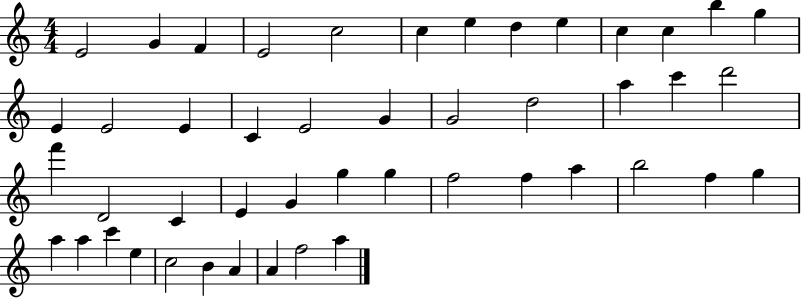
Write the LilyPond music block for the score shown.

{
  \clef treble
  \numericTimeSignature
  \time 4/4
  \key c \major
  e'2 g'4 f'4 | e'2 c''2 | c''4 e''4 d''4 e''4 | c''4 c''4 b''4 g''4 | \break e'4 e'2 e'4 | c'4 e'2 g'4 | g'2 d''2 | a''4 c'''4 d'''2 | \break f'''4 d'2 c'4 | e'4 g'4 g''4 g''4 | f''2 f''4 a''4 | b''2 f''4 g''4 | \break a''4 a''4 c'''4 e''4 | c''2 b'4 a'4 | a'4 f''2 a''4 | \bar "|."
}